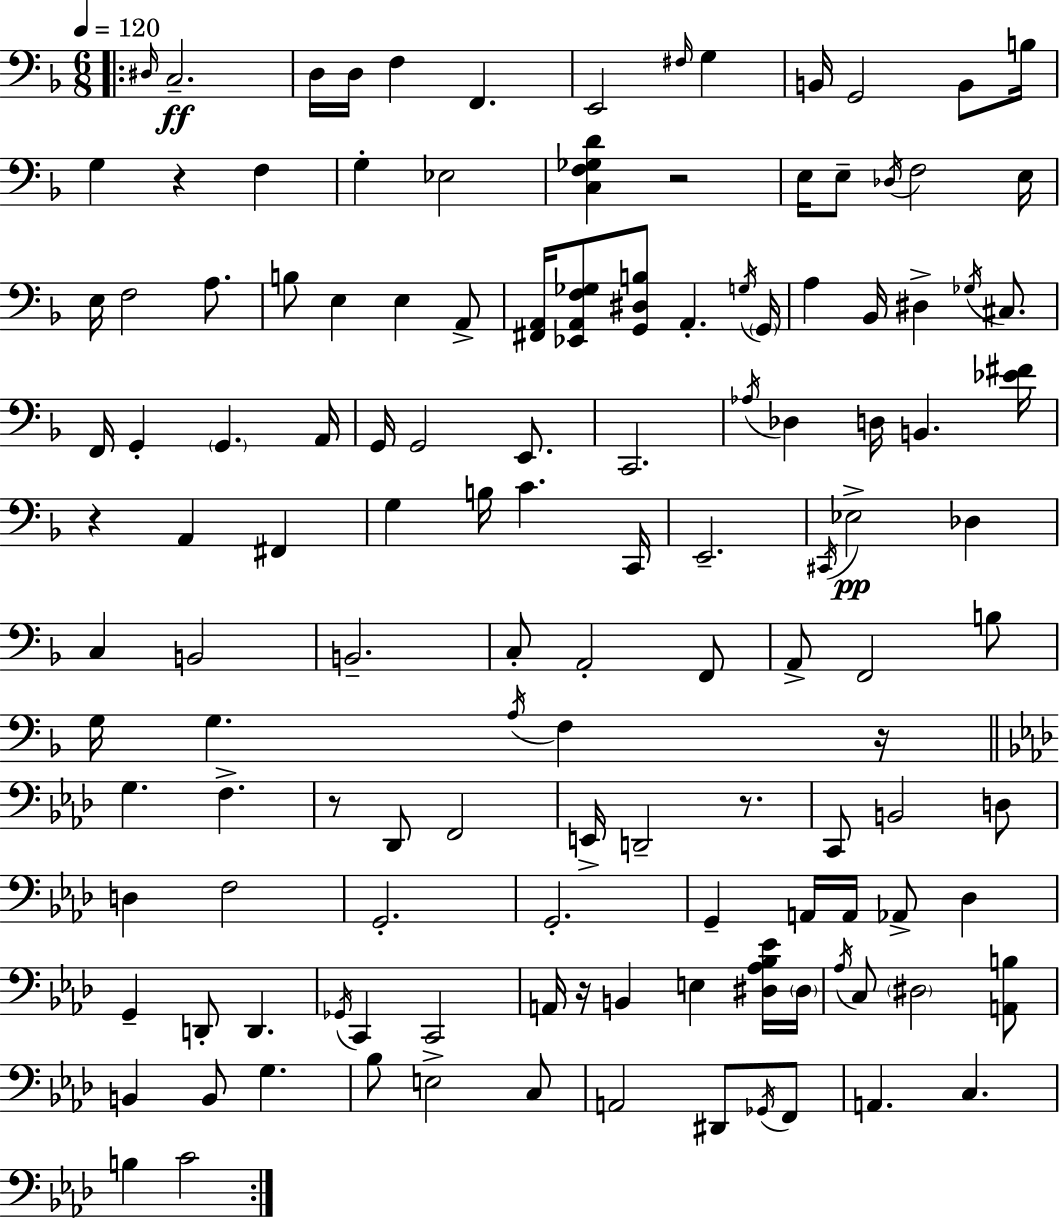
X:1
T:
M:6/8
L:1/8
Q:1/4=120
K:F clef=bass
|: {^D,/2} !ff!!tenuto!C,6 | D,/2 D,/2 F,2 F,,3 | E,,4 {^F,/2} G,2 | =B,,/2 G,,4 =B,, =B,/2 |
G,2 z2 F,2 | .G,2 _E,4 | [C,F,_G,D]2 z4 | E,/2 !tenuto!E, {/_D,/2} F,4 E,/2 |
E,/2 F,4 A,3/2 | =B, E,2 E,2 !accent!A,, | [^F,,A,,]/2 [_E,,A,,=F,_G,] [=G,,^D,=B,] .A,,3 {/=G,/2} =G,,/2 | A,2 B,,/2 !accent!^D,2 {/_G,/2} ^C,3/2 |
F,,/2 .G,,2 G,,3 A,,/2 | G,,/2 G,,4 E,,3/2 | C,,6 | {/_A,/2} _D,2 =D,/2 =B,,3 [_E^F]/2 |
z2 A,,2 ^F,,2 | G,2 =B,/2 C3 C,,/2 | !tenuto!E,,6 | {/^C,,/2} !pp!!accent!_E,4 _D,2 |
C,2 =B,,4 | !tenuto!=B,,6 | .C, .A,,4 F,, | !accent!A,, F,,4 =B, |
G,/2 G,3 {/A,/2} F,2 z/2 ||
K:Ab clef=bass
G,3 !accent!F,3 | z D,, F,,4 | !accent!=E,,/2 !tenuto!=D,,4 z3/2 | C,, =B,,4 =D, |
=D,2 F,4 | .G,,6 | .G,,6 | !tenuto!G,,2 =A,,/2 =A,,/2 !accent!_A,, D,2 |
!tenuto!G,,2 .=D,, =D,,3 | {/_G,,/2} C,,2 C,,4 | =A,,/2 z/2 =B,,2 =E,2 [^D,_A,_B,_E]/2 ^D,/2 | {/A,/2} C, ^D,4 [=A,,=B,] |
=B,,2 =B,, G,3 | B, !accent!=E,4 C, | =A,,4 ^D,, {/_G,,/2} F,, | =A,,3 C,3 |
=B,2 C4 :|